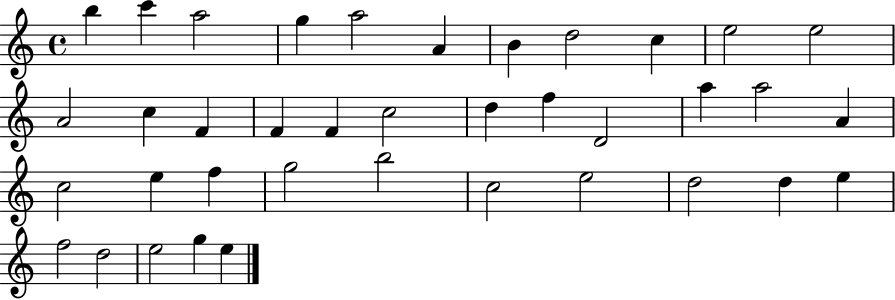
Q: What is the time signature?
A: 4/4